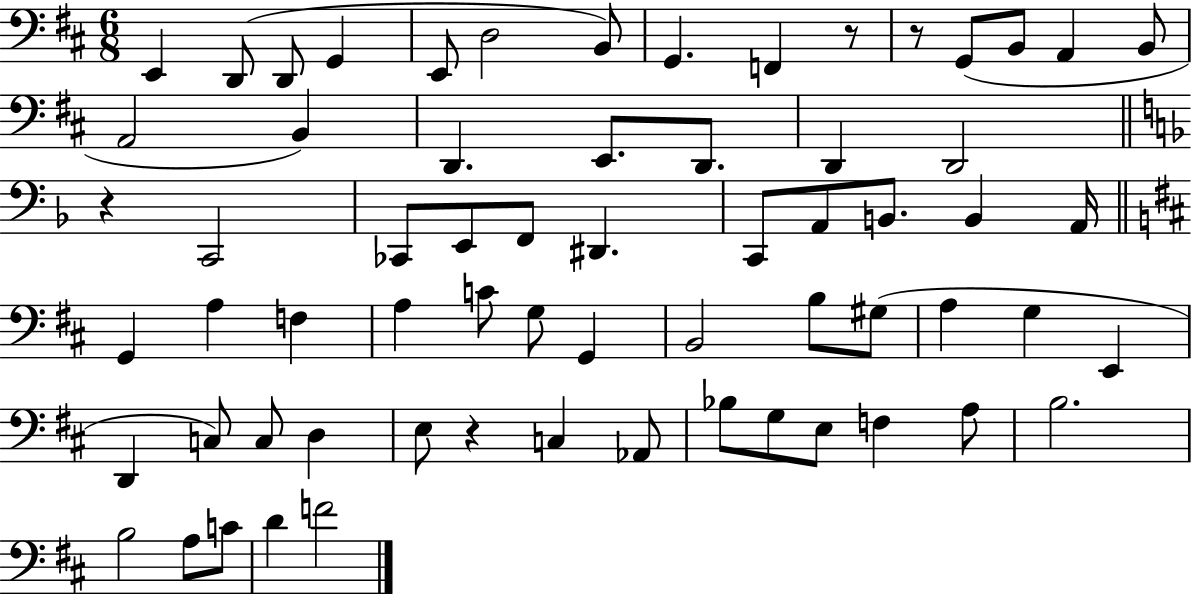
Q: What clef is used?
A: bass